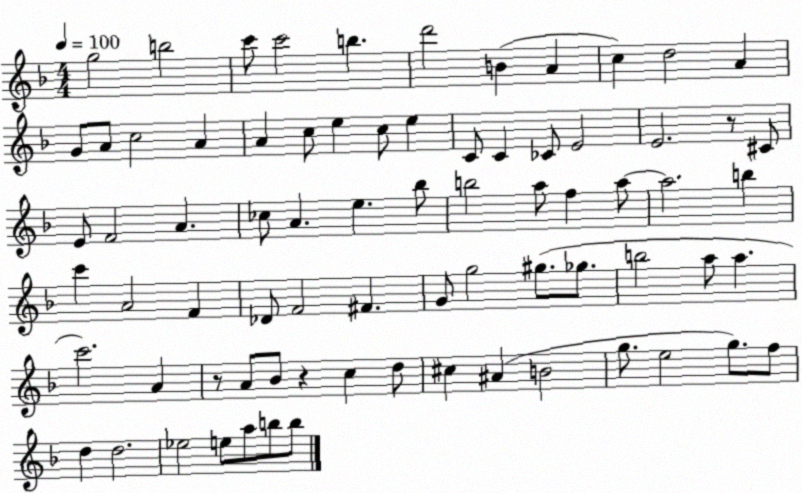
X:1
T:
M:4/4
L:1/8
Q:1/4=100
K:F
g4 =b4 | c' c'4 =b3 | d'4 (=B2 A2 | c2) d4 A2 |
G A c4 A2 | A2 c e2 c e2 | C C2 _C E4 | E6 z ^C |
E F4 A3 | _c A3 e3 b | =b4 a f2 a- | a6 =b2 |
c'2 A4 F2 | _D F4 ^F3 | G g4 (^g3/2 _g3/2 | =b4 a a3 |
c'6) A2 | z A B z2 c2 d | ^c2 (^A2 =B4 | g3/2 e4 g3/2) f |
d2 d6 | _e4 =e a =b =b |]